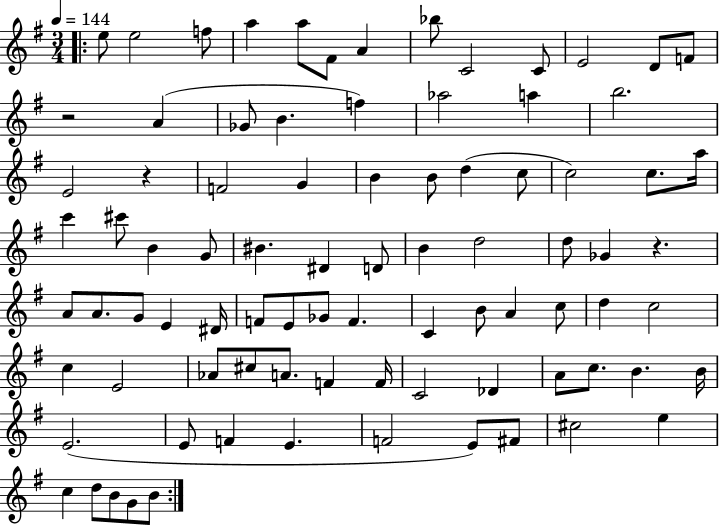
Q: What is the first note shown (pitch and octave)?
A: E5